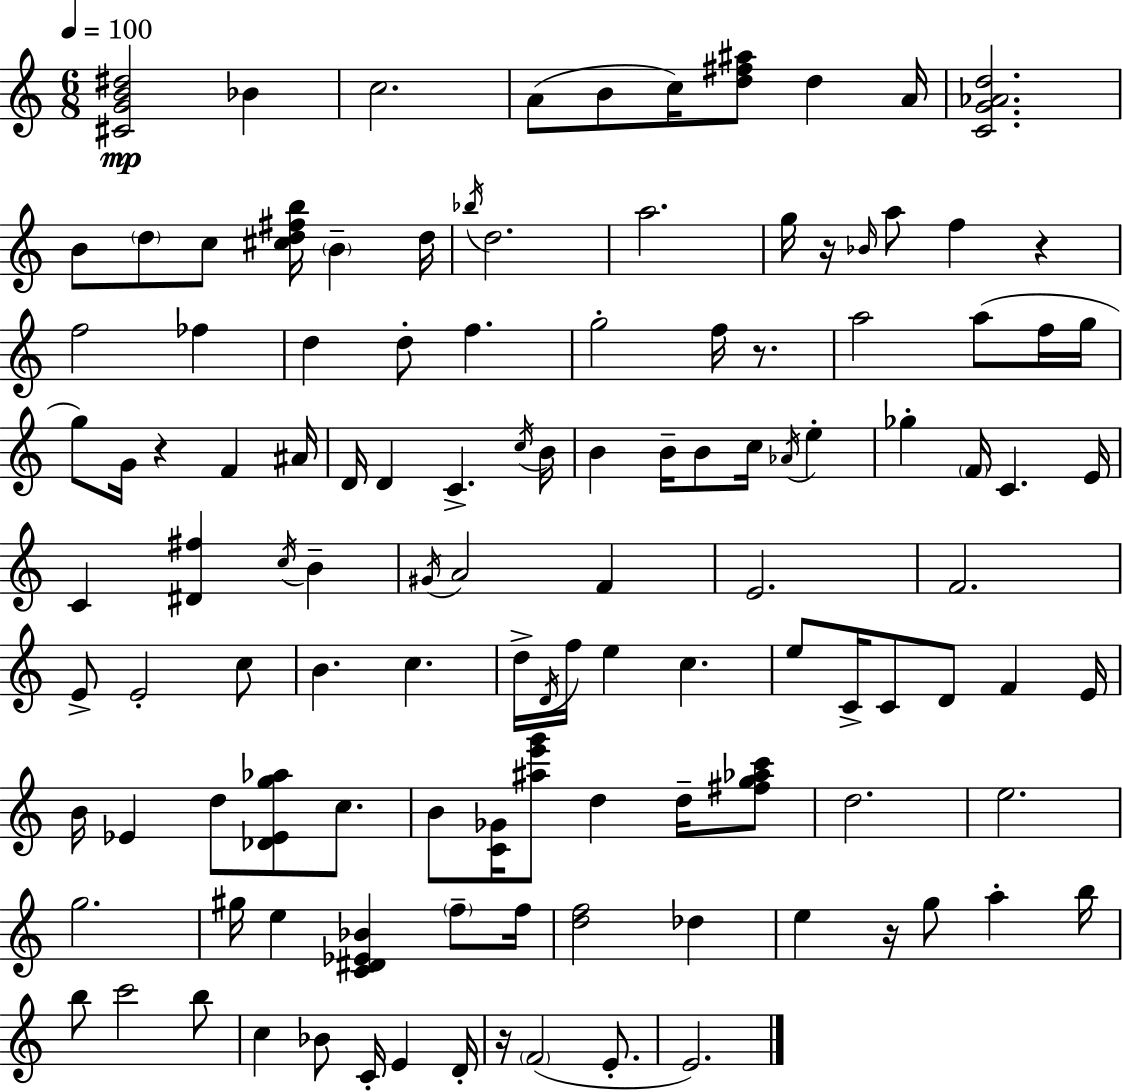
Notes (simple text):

[C#4,G4,B4,D#5]/h Bb4/q C5/h. A4/e B4/e C5/s [D5,F#5,A#5]/e D5/q A4/s [C4,G4,Ab4,D5]/h. B4/e D5/e C5/e [C#5,D5,F#5,B5]/s B4/q D5/s {Bb5/s} D5/h. A5/h. G5/s R/s {Bb4/s} A5/e F5/q R/q F5/h Fb5/q D5/q D5/e F5/q. G5/h F5/s R/e. A5/h A5/e F5/s G5/s G5/e G4/s R/q F4/q A#4/s D4/s D4/q C4/q. {C5/s} B4/s B4/q B4/s B4/e C5/s {Ab4/s} E5/q Gb5/q F4/s C4/q. E4/s C4/q [D#4,F#5]/q {C5/s} B4/q {G#4/s} A4/h F4/q E4/h. F4/h. E4/e E4/h C5/e B4/q. C5/q. D5/s {D4/s} F5/s E5/q C5/q. E5/e C4/s C4/e D4/e F4/q E4/s B4/s Eb4/q D5/e [Db4,Eb4,G5,Ab5]/e C5/e. B4/e [C4,Gb4]/s [A#5,E6,G6]/e D5/q D5/s [F#5,G5,Ab5,C6]/e D5/h. E5/h. G5/h. G#5/s E5/q [C4,D#4,Eb4,Bb4]/q F5/e F5/s [D5,F5]/h Db5/q E5/q R/s G5/e A5/q B5/s B5/e C6/h B5/e C5/q Bb4/e C4/s E4/q D4/s R/s F4/h E4/e. E4/h.